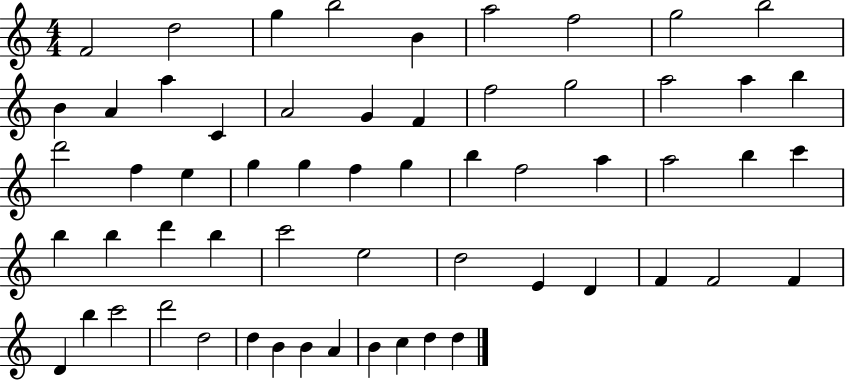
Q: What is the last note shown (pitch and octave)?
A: D5